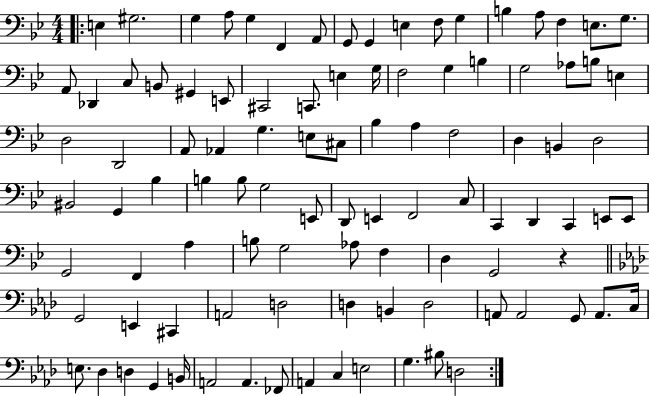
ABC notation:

X:1
T:
M:4/4
L:1/8
K:Bb clef=bass
|: =E,2 ^G,6 | G,2 A, G,2 F,,2 A,, | G,, G,,2 =E,2 F, G,2 | =B,2 A, F,2 =E,3/2 G,3/2 |
A,, _D,,2 C, =B,, ^G,,2 =E,, | ^C,,4 =C,,3/2 =E,2 G,/2 | F,4 G,2 =B,2 | G,4 _A, =B, =E,2 |
D,4 D,,4 | A,, _A,,2 G,3 =E, ^C, | B,2 A,2 F,4 | D,2 =B,,2 D,4 |
^B,,4 G,,2 _B,2 | =B,2 =B, G,4 =E,, | D,, =E,,2 F,,4 C, | C,,2 D,,2 C,,2 =E,, =E,, |
G,,4 F,,2 A,2 | =B, G,4 _A, F,2 | D,2 G,,4 z2 ||
K:Ab clef=bass
G,,4 =E,,2 ^C,,2 | =A,,4 =D,4 | =D,2 =B,,2 =D,4 | =A,, =A,,4 G,, =A,,3/2 C,/2 |
=E,3/2 D,2 =D,2 G,,2 =B,,/2 | =A,,4 =A,,3 _F,, | =A,,2 C,2 =E,4 | G,3 ^B, =D,4 :|